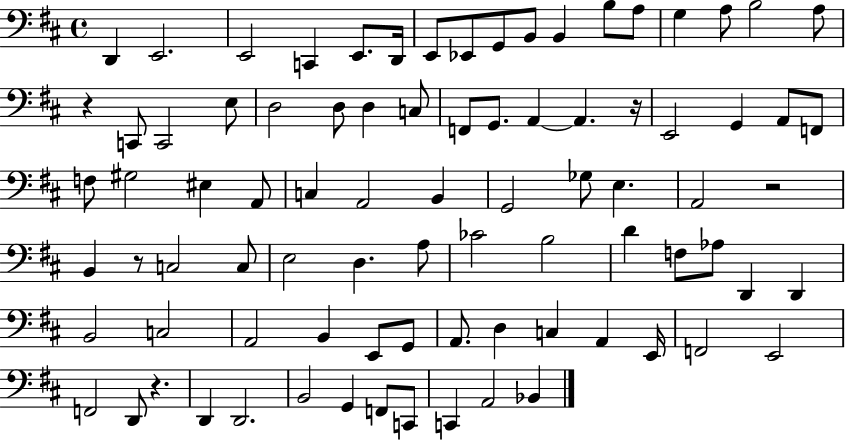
D2/q E2/h. E2/h C2/q E2/e. D2/s E2/e Eb2/e G2/e B2/e B2/q B3/e A3/e G3/q A3/e B3/h A3/e R/q C2/e C2/h E3/e D3/h D3/e D3/q C3/e F2/e G2/e. A2/q A2/q. R/s E2/h G2/q A2/e F2/e F3/e G#3/h E#3/q A2/e C3/q A2/h B2/q G2/h Gb3/e E3/q. A2/h R/h B2/q R/e C3/h C3/e E3/h D3/q. A3/e Cb4/h B3/h D4/q F3/e Ab3/e D2/q D2/q B2/h C3/h A2/h B2/q E2/e G2/e A2/e. D3/q C3/q A2/q E2/s F2/h E2/h F2/h D2/e R/q. D2/q D2/h. B2/h G2/q F2/e C2/e C2/q A2/h Bb2/q